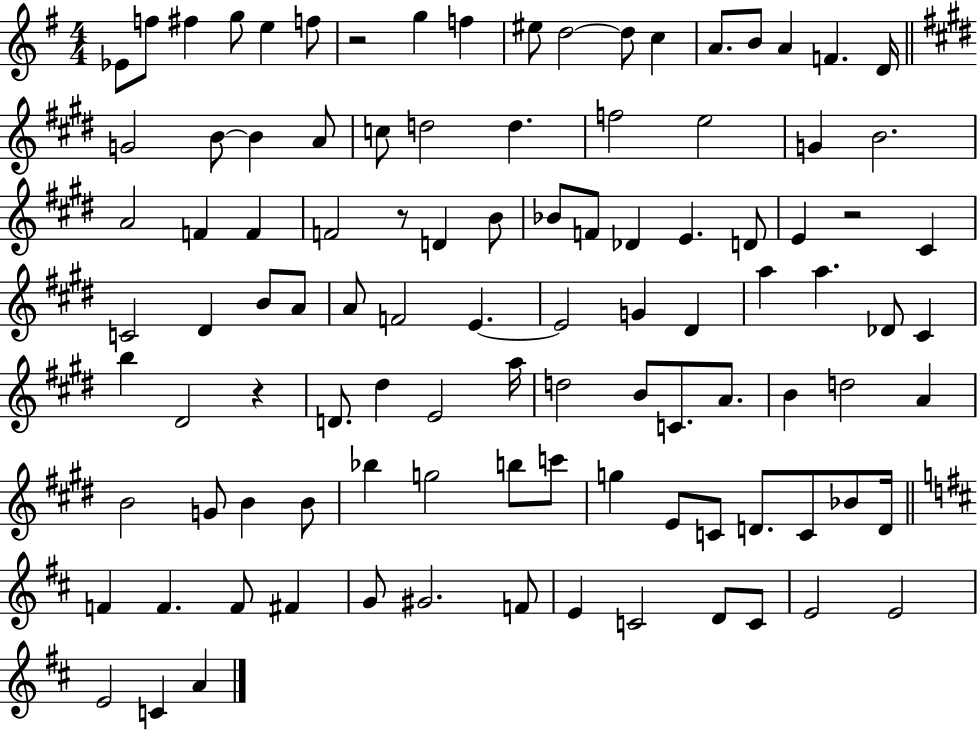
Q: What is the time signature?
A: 4/4